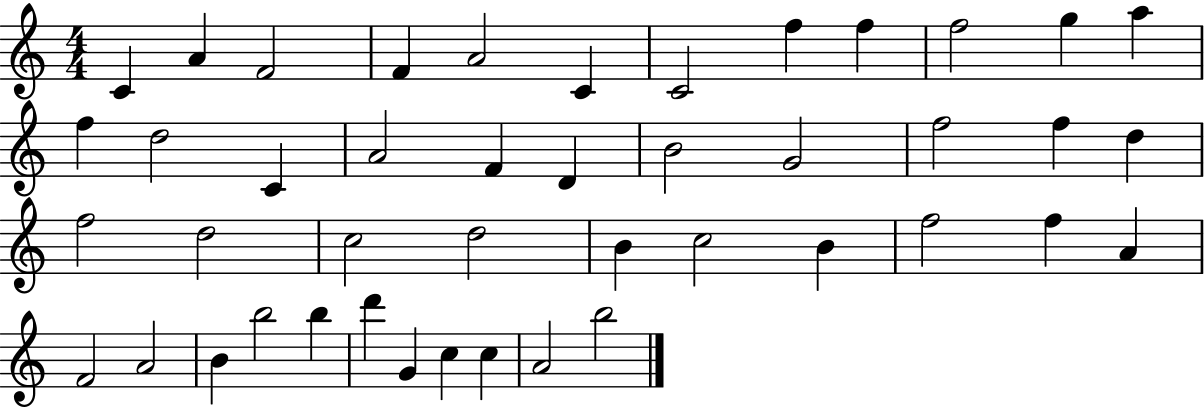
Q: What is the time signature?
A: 4/4